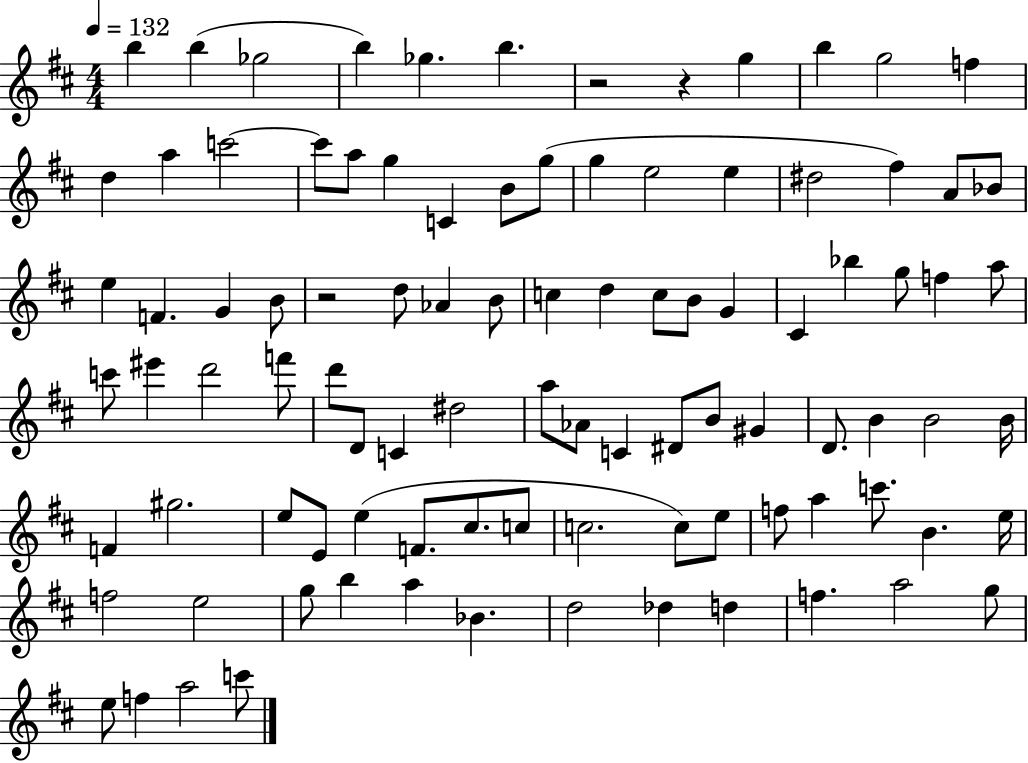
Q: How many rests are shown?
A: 3